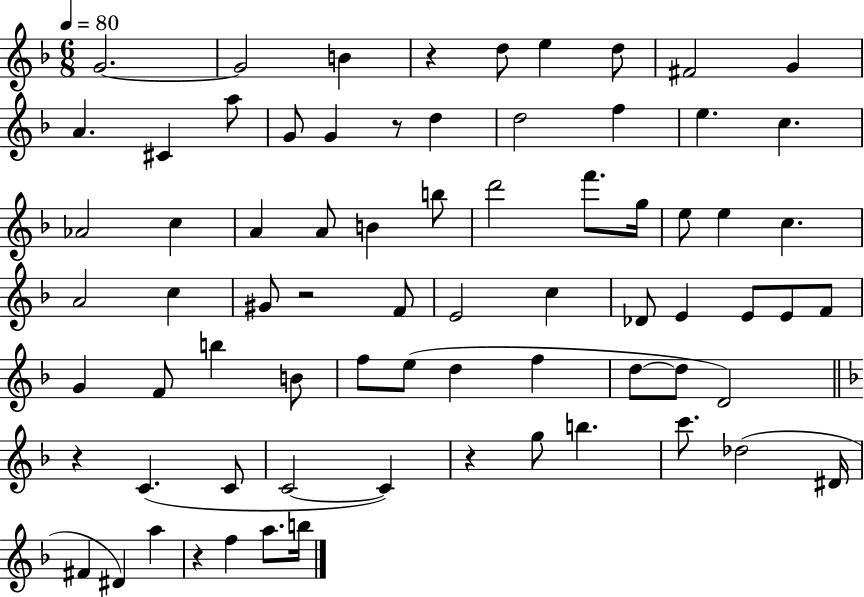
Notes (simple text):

G4/h. G4/h B4/q R/q D5/e E5/q D5/e F#4/h G4/q A4/q. C#4/q A5/e G4/e G4/q R/e D5/q D5/h F5/q E5/q. C5/q. Ab4/h C5/q A4/q A4/e B4/q B5/e D6/h F6/e. G5/s E5/e E5/q C5/q. A4/h C5/q G#4/e R/h F4/e E4/h C5/q Db4/e E4/q E4/e E4/e F4/e G4/q F4/e B5/q B4/e F5/e E5/e D5/q F5/q D5/e D5/e D4/h R/q C4/q. C4/e C4/h C4/q R/q G5/e B5/q. C6/e. Db5/h D#4/s F#4/q D#4/q A5/q R/q F5/q A5/e. B5/s